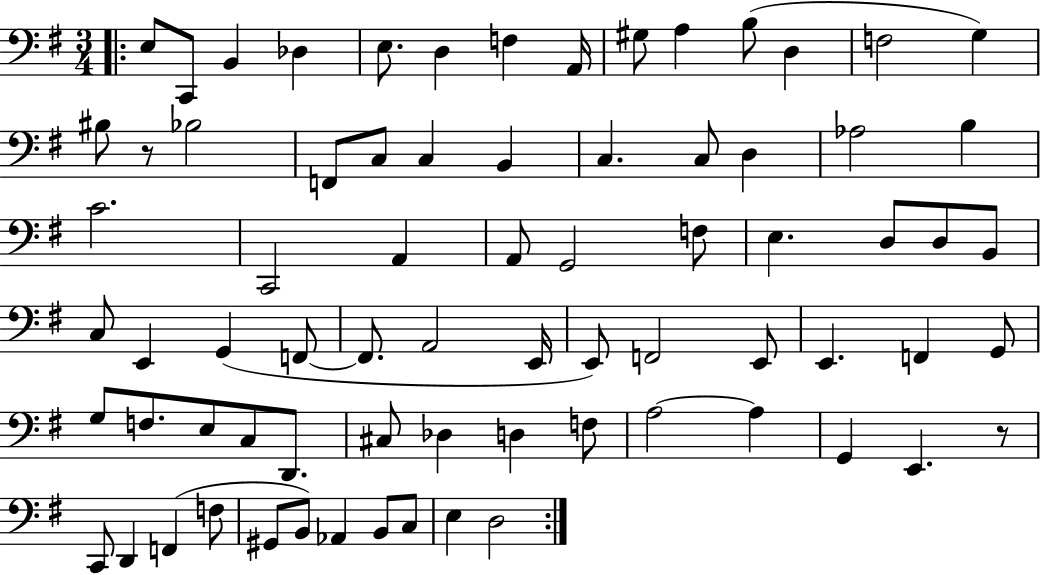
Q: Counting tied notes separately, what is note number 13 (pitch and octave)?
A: F3